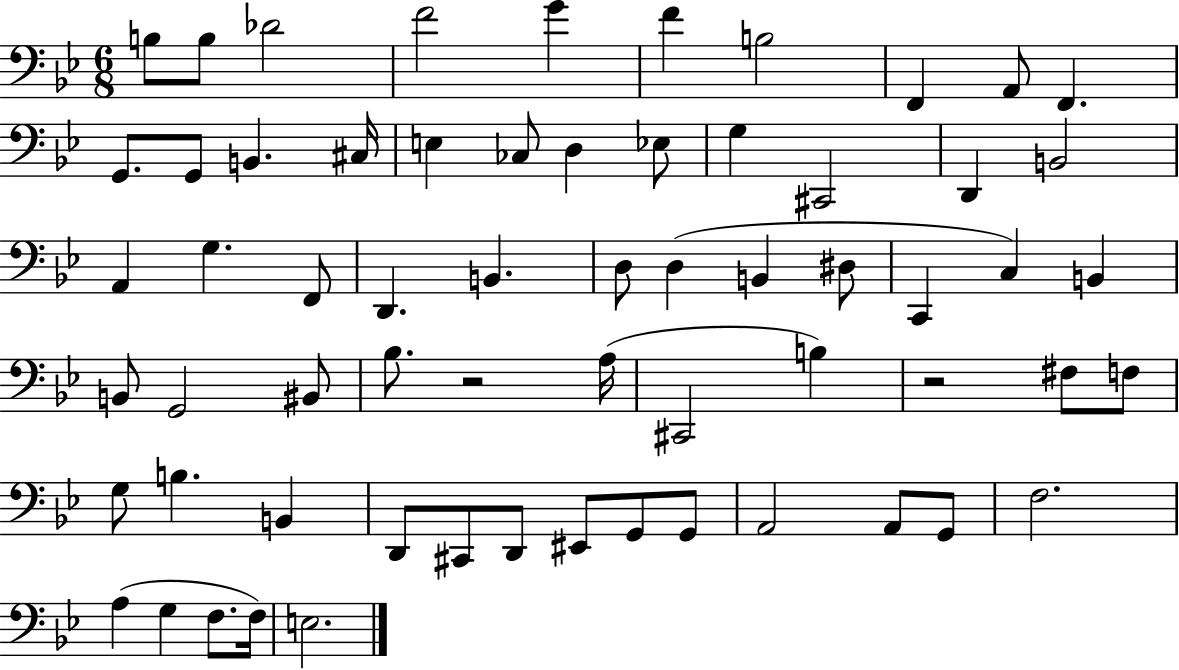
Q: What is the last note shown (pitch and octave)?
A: E3